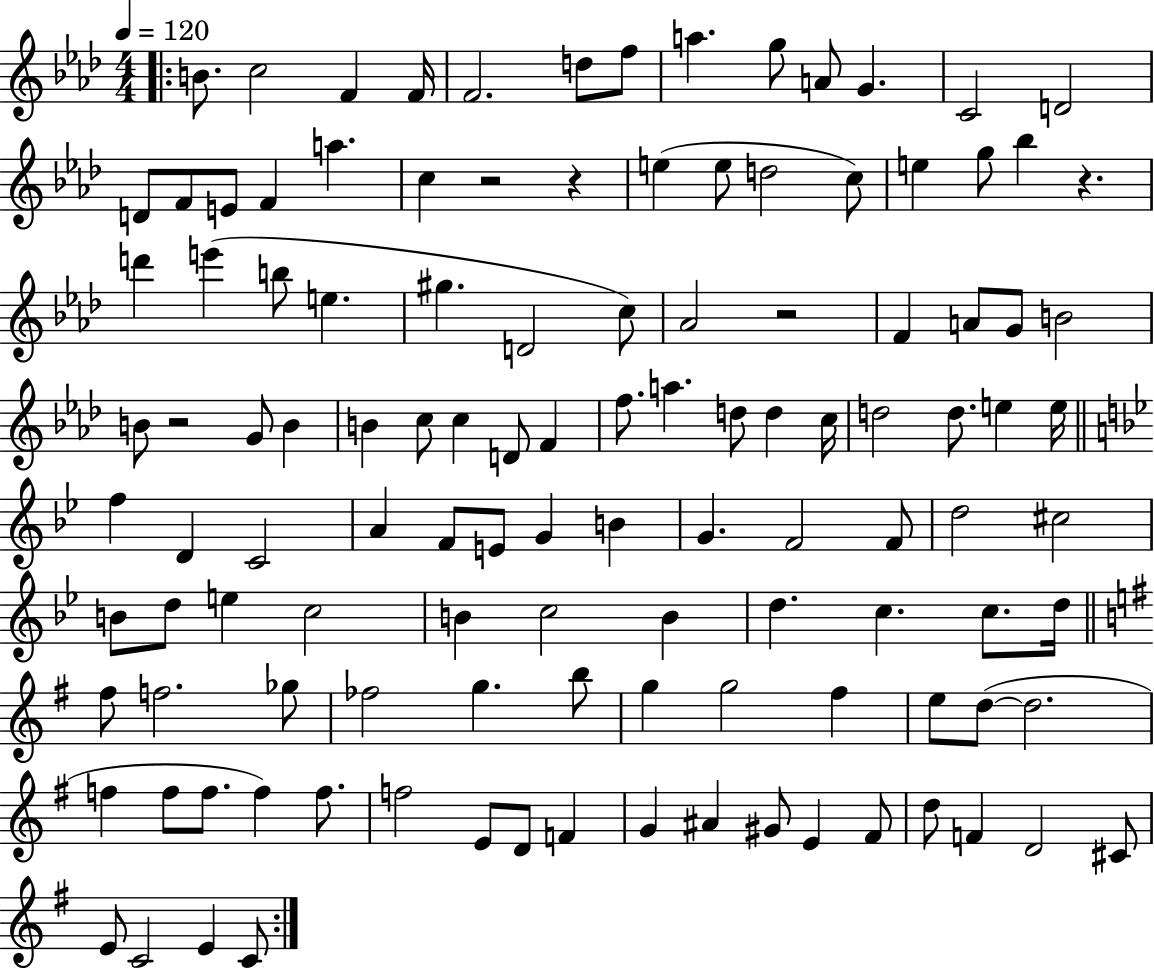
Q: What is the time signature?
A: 4/4